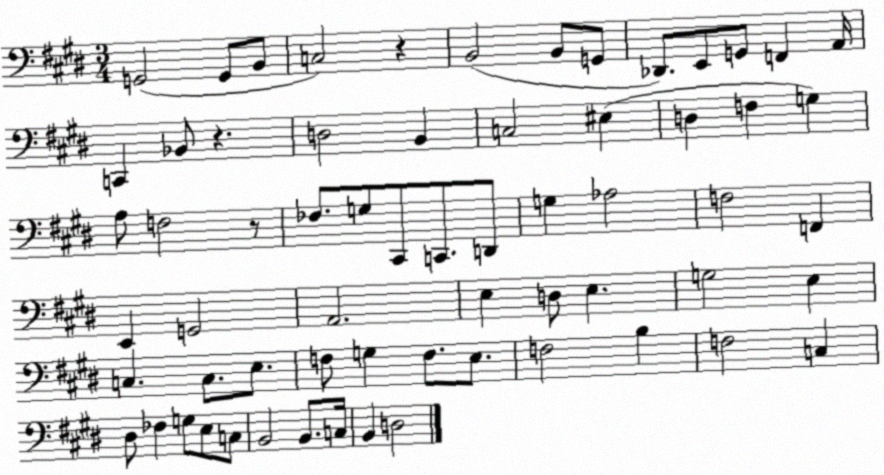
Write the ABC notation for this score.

X:1
T:
M:3/4
L:1/8
K:E clef=bass
(=G,,4 =G,, B,, | =C,4) z2 | (B,,4 B,, =G,, | _D,,3/2) E,, =G,, =F,,2 A,,/2 |
=C,,2 _B,, z3 | =D,4 B,,2 | =C,4 (^E,2 | =D,2 =F,2 =G,2) |
A, =F,4 z | _F,3/2 =G, C,, =C,,3/2 =D,, | =G,2 _A,4 | =F,4 =F,,2 |
E,,2 =G,,4 | A,,6 | E,2 =D, E,3 | =G,4 E,2 |
=C,3 =C,3/2 E,3/2 | =F, =G,2 =F,3/2 E,3/2 | =F,4 B,2 | =F,4 =C,2 |
D, _F,2 =G, E, =C, | B,,4 B,,3/2 =C,/2 | B,,2 =D,4 |]